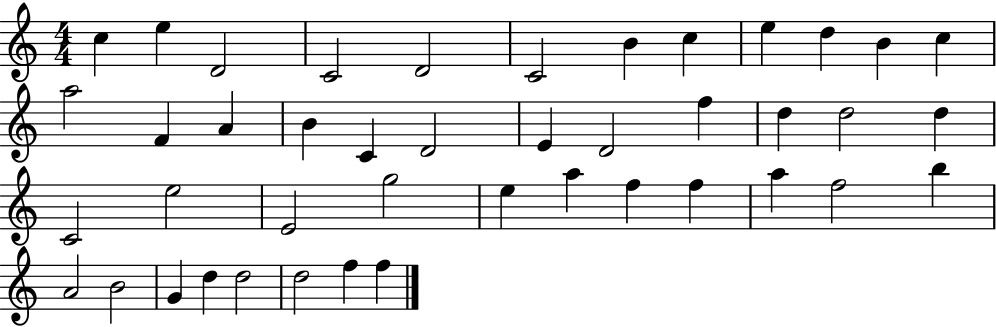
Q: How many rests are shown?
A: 0